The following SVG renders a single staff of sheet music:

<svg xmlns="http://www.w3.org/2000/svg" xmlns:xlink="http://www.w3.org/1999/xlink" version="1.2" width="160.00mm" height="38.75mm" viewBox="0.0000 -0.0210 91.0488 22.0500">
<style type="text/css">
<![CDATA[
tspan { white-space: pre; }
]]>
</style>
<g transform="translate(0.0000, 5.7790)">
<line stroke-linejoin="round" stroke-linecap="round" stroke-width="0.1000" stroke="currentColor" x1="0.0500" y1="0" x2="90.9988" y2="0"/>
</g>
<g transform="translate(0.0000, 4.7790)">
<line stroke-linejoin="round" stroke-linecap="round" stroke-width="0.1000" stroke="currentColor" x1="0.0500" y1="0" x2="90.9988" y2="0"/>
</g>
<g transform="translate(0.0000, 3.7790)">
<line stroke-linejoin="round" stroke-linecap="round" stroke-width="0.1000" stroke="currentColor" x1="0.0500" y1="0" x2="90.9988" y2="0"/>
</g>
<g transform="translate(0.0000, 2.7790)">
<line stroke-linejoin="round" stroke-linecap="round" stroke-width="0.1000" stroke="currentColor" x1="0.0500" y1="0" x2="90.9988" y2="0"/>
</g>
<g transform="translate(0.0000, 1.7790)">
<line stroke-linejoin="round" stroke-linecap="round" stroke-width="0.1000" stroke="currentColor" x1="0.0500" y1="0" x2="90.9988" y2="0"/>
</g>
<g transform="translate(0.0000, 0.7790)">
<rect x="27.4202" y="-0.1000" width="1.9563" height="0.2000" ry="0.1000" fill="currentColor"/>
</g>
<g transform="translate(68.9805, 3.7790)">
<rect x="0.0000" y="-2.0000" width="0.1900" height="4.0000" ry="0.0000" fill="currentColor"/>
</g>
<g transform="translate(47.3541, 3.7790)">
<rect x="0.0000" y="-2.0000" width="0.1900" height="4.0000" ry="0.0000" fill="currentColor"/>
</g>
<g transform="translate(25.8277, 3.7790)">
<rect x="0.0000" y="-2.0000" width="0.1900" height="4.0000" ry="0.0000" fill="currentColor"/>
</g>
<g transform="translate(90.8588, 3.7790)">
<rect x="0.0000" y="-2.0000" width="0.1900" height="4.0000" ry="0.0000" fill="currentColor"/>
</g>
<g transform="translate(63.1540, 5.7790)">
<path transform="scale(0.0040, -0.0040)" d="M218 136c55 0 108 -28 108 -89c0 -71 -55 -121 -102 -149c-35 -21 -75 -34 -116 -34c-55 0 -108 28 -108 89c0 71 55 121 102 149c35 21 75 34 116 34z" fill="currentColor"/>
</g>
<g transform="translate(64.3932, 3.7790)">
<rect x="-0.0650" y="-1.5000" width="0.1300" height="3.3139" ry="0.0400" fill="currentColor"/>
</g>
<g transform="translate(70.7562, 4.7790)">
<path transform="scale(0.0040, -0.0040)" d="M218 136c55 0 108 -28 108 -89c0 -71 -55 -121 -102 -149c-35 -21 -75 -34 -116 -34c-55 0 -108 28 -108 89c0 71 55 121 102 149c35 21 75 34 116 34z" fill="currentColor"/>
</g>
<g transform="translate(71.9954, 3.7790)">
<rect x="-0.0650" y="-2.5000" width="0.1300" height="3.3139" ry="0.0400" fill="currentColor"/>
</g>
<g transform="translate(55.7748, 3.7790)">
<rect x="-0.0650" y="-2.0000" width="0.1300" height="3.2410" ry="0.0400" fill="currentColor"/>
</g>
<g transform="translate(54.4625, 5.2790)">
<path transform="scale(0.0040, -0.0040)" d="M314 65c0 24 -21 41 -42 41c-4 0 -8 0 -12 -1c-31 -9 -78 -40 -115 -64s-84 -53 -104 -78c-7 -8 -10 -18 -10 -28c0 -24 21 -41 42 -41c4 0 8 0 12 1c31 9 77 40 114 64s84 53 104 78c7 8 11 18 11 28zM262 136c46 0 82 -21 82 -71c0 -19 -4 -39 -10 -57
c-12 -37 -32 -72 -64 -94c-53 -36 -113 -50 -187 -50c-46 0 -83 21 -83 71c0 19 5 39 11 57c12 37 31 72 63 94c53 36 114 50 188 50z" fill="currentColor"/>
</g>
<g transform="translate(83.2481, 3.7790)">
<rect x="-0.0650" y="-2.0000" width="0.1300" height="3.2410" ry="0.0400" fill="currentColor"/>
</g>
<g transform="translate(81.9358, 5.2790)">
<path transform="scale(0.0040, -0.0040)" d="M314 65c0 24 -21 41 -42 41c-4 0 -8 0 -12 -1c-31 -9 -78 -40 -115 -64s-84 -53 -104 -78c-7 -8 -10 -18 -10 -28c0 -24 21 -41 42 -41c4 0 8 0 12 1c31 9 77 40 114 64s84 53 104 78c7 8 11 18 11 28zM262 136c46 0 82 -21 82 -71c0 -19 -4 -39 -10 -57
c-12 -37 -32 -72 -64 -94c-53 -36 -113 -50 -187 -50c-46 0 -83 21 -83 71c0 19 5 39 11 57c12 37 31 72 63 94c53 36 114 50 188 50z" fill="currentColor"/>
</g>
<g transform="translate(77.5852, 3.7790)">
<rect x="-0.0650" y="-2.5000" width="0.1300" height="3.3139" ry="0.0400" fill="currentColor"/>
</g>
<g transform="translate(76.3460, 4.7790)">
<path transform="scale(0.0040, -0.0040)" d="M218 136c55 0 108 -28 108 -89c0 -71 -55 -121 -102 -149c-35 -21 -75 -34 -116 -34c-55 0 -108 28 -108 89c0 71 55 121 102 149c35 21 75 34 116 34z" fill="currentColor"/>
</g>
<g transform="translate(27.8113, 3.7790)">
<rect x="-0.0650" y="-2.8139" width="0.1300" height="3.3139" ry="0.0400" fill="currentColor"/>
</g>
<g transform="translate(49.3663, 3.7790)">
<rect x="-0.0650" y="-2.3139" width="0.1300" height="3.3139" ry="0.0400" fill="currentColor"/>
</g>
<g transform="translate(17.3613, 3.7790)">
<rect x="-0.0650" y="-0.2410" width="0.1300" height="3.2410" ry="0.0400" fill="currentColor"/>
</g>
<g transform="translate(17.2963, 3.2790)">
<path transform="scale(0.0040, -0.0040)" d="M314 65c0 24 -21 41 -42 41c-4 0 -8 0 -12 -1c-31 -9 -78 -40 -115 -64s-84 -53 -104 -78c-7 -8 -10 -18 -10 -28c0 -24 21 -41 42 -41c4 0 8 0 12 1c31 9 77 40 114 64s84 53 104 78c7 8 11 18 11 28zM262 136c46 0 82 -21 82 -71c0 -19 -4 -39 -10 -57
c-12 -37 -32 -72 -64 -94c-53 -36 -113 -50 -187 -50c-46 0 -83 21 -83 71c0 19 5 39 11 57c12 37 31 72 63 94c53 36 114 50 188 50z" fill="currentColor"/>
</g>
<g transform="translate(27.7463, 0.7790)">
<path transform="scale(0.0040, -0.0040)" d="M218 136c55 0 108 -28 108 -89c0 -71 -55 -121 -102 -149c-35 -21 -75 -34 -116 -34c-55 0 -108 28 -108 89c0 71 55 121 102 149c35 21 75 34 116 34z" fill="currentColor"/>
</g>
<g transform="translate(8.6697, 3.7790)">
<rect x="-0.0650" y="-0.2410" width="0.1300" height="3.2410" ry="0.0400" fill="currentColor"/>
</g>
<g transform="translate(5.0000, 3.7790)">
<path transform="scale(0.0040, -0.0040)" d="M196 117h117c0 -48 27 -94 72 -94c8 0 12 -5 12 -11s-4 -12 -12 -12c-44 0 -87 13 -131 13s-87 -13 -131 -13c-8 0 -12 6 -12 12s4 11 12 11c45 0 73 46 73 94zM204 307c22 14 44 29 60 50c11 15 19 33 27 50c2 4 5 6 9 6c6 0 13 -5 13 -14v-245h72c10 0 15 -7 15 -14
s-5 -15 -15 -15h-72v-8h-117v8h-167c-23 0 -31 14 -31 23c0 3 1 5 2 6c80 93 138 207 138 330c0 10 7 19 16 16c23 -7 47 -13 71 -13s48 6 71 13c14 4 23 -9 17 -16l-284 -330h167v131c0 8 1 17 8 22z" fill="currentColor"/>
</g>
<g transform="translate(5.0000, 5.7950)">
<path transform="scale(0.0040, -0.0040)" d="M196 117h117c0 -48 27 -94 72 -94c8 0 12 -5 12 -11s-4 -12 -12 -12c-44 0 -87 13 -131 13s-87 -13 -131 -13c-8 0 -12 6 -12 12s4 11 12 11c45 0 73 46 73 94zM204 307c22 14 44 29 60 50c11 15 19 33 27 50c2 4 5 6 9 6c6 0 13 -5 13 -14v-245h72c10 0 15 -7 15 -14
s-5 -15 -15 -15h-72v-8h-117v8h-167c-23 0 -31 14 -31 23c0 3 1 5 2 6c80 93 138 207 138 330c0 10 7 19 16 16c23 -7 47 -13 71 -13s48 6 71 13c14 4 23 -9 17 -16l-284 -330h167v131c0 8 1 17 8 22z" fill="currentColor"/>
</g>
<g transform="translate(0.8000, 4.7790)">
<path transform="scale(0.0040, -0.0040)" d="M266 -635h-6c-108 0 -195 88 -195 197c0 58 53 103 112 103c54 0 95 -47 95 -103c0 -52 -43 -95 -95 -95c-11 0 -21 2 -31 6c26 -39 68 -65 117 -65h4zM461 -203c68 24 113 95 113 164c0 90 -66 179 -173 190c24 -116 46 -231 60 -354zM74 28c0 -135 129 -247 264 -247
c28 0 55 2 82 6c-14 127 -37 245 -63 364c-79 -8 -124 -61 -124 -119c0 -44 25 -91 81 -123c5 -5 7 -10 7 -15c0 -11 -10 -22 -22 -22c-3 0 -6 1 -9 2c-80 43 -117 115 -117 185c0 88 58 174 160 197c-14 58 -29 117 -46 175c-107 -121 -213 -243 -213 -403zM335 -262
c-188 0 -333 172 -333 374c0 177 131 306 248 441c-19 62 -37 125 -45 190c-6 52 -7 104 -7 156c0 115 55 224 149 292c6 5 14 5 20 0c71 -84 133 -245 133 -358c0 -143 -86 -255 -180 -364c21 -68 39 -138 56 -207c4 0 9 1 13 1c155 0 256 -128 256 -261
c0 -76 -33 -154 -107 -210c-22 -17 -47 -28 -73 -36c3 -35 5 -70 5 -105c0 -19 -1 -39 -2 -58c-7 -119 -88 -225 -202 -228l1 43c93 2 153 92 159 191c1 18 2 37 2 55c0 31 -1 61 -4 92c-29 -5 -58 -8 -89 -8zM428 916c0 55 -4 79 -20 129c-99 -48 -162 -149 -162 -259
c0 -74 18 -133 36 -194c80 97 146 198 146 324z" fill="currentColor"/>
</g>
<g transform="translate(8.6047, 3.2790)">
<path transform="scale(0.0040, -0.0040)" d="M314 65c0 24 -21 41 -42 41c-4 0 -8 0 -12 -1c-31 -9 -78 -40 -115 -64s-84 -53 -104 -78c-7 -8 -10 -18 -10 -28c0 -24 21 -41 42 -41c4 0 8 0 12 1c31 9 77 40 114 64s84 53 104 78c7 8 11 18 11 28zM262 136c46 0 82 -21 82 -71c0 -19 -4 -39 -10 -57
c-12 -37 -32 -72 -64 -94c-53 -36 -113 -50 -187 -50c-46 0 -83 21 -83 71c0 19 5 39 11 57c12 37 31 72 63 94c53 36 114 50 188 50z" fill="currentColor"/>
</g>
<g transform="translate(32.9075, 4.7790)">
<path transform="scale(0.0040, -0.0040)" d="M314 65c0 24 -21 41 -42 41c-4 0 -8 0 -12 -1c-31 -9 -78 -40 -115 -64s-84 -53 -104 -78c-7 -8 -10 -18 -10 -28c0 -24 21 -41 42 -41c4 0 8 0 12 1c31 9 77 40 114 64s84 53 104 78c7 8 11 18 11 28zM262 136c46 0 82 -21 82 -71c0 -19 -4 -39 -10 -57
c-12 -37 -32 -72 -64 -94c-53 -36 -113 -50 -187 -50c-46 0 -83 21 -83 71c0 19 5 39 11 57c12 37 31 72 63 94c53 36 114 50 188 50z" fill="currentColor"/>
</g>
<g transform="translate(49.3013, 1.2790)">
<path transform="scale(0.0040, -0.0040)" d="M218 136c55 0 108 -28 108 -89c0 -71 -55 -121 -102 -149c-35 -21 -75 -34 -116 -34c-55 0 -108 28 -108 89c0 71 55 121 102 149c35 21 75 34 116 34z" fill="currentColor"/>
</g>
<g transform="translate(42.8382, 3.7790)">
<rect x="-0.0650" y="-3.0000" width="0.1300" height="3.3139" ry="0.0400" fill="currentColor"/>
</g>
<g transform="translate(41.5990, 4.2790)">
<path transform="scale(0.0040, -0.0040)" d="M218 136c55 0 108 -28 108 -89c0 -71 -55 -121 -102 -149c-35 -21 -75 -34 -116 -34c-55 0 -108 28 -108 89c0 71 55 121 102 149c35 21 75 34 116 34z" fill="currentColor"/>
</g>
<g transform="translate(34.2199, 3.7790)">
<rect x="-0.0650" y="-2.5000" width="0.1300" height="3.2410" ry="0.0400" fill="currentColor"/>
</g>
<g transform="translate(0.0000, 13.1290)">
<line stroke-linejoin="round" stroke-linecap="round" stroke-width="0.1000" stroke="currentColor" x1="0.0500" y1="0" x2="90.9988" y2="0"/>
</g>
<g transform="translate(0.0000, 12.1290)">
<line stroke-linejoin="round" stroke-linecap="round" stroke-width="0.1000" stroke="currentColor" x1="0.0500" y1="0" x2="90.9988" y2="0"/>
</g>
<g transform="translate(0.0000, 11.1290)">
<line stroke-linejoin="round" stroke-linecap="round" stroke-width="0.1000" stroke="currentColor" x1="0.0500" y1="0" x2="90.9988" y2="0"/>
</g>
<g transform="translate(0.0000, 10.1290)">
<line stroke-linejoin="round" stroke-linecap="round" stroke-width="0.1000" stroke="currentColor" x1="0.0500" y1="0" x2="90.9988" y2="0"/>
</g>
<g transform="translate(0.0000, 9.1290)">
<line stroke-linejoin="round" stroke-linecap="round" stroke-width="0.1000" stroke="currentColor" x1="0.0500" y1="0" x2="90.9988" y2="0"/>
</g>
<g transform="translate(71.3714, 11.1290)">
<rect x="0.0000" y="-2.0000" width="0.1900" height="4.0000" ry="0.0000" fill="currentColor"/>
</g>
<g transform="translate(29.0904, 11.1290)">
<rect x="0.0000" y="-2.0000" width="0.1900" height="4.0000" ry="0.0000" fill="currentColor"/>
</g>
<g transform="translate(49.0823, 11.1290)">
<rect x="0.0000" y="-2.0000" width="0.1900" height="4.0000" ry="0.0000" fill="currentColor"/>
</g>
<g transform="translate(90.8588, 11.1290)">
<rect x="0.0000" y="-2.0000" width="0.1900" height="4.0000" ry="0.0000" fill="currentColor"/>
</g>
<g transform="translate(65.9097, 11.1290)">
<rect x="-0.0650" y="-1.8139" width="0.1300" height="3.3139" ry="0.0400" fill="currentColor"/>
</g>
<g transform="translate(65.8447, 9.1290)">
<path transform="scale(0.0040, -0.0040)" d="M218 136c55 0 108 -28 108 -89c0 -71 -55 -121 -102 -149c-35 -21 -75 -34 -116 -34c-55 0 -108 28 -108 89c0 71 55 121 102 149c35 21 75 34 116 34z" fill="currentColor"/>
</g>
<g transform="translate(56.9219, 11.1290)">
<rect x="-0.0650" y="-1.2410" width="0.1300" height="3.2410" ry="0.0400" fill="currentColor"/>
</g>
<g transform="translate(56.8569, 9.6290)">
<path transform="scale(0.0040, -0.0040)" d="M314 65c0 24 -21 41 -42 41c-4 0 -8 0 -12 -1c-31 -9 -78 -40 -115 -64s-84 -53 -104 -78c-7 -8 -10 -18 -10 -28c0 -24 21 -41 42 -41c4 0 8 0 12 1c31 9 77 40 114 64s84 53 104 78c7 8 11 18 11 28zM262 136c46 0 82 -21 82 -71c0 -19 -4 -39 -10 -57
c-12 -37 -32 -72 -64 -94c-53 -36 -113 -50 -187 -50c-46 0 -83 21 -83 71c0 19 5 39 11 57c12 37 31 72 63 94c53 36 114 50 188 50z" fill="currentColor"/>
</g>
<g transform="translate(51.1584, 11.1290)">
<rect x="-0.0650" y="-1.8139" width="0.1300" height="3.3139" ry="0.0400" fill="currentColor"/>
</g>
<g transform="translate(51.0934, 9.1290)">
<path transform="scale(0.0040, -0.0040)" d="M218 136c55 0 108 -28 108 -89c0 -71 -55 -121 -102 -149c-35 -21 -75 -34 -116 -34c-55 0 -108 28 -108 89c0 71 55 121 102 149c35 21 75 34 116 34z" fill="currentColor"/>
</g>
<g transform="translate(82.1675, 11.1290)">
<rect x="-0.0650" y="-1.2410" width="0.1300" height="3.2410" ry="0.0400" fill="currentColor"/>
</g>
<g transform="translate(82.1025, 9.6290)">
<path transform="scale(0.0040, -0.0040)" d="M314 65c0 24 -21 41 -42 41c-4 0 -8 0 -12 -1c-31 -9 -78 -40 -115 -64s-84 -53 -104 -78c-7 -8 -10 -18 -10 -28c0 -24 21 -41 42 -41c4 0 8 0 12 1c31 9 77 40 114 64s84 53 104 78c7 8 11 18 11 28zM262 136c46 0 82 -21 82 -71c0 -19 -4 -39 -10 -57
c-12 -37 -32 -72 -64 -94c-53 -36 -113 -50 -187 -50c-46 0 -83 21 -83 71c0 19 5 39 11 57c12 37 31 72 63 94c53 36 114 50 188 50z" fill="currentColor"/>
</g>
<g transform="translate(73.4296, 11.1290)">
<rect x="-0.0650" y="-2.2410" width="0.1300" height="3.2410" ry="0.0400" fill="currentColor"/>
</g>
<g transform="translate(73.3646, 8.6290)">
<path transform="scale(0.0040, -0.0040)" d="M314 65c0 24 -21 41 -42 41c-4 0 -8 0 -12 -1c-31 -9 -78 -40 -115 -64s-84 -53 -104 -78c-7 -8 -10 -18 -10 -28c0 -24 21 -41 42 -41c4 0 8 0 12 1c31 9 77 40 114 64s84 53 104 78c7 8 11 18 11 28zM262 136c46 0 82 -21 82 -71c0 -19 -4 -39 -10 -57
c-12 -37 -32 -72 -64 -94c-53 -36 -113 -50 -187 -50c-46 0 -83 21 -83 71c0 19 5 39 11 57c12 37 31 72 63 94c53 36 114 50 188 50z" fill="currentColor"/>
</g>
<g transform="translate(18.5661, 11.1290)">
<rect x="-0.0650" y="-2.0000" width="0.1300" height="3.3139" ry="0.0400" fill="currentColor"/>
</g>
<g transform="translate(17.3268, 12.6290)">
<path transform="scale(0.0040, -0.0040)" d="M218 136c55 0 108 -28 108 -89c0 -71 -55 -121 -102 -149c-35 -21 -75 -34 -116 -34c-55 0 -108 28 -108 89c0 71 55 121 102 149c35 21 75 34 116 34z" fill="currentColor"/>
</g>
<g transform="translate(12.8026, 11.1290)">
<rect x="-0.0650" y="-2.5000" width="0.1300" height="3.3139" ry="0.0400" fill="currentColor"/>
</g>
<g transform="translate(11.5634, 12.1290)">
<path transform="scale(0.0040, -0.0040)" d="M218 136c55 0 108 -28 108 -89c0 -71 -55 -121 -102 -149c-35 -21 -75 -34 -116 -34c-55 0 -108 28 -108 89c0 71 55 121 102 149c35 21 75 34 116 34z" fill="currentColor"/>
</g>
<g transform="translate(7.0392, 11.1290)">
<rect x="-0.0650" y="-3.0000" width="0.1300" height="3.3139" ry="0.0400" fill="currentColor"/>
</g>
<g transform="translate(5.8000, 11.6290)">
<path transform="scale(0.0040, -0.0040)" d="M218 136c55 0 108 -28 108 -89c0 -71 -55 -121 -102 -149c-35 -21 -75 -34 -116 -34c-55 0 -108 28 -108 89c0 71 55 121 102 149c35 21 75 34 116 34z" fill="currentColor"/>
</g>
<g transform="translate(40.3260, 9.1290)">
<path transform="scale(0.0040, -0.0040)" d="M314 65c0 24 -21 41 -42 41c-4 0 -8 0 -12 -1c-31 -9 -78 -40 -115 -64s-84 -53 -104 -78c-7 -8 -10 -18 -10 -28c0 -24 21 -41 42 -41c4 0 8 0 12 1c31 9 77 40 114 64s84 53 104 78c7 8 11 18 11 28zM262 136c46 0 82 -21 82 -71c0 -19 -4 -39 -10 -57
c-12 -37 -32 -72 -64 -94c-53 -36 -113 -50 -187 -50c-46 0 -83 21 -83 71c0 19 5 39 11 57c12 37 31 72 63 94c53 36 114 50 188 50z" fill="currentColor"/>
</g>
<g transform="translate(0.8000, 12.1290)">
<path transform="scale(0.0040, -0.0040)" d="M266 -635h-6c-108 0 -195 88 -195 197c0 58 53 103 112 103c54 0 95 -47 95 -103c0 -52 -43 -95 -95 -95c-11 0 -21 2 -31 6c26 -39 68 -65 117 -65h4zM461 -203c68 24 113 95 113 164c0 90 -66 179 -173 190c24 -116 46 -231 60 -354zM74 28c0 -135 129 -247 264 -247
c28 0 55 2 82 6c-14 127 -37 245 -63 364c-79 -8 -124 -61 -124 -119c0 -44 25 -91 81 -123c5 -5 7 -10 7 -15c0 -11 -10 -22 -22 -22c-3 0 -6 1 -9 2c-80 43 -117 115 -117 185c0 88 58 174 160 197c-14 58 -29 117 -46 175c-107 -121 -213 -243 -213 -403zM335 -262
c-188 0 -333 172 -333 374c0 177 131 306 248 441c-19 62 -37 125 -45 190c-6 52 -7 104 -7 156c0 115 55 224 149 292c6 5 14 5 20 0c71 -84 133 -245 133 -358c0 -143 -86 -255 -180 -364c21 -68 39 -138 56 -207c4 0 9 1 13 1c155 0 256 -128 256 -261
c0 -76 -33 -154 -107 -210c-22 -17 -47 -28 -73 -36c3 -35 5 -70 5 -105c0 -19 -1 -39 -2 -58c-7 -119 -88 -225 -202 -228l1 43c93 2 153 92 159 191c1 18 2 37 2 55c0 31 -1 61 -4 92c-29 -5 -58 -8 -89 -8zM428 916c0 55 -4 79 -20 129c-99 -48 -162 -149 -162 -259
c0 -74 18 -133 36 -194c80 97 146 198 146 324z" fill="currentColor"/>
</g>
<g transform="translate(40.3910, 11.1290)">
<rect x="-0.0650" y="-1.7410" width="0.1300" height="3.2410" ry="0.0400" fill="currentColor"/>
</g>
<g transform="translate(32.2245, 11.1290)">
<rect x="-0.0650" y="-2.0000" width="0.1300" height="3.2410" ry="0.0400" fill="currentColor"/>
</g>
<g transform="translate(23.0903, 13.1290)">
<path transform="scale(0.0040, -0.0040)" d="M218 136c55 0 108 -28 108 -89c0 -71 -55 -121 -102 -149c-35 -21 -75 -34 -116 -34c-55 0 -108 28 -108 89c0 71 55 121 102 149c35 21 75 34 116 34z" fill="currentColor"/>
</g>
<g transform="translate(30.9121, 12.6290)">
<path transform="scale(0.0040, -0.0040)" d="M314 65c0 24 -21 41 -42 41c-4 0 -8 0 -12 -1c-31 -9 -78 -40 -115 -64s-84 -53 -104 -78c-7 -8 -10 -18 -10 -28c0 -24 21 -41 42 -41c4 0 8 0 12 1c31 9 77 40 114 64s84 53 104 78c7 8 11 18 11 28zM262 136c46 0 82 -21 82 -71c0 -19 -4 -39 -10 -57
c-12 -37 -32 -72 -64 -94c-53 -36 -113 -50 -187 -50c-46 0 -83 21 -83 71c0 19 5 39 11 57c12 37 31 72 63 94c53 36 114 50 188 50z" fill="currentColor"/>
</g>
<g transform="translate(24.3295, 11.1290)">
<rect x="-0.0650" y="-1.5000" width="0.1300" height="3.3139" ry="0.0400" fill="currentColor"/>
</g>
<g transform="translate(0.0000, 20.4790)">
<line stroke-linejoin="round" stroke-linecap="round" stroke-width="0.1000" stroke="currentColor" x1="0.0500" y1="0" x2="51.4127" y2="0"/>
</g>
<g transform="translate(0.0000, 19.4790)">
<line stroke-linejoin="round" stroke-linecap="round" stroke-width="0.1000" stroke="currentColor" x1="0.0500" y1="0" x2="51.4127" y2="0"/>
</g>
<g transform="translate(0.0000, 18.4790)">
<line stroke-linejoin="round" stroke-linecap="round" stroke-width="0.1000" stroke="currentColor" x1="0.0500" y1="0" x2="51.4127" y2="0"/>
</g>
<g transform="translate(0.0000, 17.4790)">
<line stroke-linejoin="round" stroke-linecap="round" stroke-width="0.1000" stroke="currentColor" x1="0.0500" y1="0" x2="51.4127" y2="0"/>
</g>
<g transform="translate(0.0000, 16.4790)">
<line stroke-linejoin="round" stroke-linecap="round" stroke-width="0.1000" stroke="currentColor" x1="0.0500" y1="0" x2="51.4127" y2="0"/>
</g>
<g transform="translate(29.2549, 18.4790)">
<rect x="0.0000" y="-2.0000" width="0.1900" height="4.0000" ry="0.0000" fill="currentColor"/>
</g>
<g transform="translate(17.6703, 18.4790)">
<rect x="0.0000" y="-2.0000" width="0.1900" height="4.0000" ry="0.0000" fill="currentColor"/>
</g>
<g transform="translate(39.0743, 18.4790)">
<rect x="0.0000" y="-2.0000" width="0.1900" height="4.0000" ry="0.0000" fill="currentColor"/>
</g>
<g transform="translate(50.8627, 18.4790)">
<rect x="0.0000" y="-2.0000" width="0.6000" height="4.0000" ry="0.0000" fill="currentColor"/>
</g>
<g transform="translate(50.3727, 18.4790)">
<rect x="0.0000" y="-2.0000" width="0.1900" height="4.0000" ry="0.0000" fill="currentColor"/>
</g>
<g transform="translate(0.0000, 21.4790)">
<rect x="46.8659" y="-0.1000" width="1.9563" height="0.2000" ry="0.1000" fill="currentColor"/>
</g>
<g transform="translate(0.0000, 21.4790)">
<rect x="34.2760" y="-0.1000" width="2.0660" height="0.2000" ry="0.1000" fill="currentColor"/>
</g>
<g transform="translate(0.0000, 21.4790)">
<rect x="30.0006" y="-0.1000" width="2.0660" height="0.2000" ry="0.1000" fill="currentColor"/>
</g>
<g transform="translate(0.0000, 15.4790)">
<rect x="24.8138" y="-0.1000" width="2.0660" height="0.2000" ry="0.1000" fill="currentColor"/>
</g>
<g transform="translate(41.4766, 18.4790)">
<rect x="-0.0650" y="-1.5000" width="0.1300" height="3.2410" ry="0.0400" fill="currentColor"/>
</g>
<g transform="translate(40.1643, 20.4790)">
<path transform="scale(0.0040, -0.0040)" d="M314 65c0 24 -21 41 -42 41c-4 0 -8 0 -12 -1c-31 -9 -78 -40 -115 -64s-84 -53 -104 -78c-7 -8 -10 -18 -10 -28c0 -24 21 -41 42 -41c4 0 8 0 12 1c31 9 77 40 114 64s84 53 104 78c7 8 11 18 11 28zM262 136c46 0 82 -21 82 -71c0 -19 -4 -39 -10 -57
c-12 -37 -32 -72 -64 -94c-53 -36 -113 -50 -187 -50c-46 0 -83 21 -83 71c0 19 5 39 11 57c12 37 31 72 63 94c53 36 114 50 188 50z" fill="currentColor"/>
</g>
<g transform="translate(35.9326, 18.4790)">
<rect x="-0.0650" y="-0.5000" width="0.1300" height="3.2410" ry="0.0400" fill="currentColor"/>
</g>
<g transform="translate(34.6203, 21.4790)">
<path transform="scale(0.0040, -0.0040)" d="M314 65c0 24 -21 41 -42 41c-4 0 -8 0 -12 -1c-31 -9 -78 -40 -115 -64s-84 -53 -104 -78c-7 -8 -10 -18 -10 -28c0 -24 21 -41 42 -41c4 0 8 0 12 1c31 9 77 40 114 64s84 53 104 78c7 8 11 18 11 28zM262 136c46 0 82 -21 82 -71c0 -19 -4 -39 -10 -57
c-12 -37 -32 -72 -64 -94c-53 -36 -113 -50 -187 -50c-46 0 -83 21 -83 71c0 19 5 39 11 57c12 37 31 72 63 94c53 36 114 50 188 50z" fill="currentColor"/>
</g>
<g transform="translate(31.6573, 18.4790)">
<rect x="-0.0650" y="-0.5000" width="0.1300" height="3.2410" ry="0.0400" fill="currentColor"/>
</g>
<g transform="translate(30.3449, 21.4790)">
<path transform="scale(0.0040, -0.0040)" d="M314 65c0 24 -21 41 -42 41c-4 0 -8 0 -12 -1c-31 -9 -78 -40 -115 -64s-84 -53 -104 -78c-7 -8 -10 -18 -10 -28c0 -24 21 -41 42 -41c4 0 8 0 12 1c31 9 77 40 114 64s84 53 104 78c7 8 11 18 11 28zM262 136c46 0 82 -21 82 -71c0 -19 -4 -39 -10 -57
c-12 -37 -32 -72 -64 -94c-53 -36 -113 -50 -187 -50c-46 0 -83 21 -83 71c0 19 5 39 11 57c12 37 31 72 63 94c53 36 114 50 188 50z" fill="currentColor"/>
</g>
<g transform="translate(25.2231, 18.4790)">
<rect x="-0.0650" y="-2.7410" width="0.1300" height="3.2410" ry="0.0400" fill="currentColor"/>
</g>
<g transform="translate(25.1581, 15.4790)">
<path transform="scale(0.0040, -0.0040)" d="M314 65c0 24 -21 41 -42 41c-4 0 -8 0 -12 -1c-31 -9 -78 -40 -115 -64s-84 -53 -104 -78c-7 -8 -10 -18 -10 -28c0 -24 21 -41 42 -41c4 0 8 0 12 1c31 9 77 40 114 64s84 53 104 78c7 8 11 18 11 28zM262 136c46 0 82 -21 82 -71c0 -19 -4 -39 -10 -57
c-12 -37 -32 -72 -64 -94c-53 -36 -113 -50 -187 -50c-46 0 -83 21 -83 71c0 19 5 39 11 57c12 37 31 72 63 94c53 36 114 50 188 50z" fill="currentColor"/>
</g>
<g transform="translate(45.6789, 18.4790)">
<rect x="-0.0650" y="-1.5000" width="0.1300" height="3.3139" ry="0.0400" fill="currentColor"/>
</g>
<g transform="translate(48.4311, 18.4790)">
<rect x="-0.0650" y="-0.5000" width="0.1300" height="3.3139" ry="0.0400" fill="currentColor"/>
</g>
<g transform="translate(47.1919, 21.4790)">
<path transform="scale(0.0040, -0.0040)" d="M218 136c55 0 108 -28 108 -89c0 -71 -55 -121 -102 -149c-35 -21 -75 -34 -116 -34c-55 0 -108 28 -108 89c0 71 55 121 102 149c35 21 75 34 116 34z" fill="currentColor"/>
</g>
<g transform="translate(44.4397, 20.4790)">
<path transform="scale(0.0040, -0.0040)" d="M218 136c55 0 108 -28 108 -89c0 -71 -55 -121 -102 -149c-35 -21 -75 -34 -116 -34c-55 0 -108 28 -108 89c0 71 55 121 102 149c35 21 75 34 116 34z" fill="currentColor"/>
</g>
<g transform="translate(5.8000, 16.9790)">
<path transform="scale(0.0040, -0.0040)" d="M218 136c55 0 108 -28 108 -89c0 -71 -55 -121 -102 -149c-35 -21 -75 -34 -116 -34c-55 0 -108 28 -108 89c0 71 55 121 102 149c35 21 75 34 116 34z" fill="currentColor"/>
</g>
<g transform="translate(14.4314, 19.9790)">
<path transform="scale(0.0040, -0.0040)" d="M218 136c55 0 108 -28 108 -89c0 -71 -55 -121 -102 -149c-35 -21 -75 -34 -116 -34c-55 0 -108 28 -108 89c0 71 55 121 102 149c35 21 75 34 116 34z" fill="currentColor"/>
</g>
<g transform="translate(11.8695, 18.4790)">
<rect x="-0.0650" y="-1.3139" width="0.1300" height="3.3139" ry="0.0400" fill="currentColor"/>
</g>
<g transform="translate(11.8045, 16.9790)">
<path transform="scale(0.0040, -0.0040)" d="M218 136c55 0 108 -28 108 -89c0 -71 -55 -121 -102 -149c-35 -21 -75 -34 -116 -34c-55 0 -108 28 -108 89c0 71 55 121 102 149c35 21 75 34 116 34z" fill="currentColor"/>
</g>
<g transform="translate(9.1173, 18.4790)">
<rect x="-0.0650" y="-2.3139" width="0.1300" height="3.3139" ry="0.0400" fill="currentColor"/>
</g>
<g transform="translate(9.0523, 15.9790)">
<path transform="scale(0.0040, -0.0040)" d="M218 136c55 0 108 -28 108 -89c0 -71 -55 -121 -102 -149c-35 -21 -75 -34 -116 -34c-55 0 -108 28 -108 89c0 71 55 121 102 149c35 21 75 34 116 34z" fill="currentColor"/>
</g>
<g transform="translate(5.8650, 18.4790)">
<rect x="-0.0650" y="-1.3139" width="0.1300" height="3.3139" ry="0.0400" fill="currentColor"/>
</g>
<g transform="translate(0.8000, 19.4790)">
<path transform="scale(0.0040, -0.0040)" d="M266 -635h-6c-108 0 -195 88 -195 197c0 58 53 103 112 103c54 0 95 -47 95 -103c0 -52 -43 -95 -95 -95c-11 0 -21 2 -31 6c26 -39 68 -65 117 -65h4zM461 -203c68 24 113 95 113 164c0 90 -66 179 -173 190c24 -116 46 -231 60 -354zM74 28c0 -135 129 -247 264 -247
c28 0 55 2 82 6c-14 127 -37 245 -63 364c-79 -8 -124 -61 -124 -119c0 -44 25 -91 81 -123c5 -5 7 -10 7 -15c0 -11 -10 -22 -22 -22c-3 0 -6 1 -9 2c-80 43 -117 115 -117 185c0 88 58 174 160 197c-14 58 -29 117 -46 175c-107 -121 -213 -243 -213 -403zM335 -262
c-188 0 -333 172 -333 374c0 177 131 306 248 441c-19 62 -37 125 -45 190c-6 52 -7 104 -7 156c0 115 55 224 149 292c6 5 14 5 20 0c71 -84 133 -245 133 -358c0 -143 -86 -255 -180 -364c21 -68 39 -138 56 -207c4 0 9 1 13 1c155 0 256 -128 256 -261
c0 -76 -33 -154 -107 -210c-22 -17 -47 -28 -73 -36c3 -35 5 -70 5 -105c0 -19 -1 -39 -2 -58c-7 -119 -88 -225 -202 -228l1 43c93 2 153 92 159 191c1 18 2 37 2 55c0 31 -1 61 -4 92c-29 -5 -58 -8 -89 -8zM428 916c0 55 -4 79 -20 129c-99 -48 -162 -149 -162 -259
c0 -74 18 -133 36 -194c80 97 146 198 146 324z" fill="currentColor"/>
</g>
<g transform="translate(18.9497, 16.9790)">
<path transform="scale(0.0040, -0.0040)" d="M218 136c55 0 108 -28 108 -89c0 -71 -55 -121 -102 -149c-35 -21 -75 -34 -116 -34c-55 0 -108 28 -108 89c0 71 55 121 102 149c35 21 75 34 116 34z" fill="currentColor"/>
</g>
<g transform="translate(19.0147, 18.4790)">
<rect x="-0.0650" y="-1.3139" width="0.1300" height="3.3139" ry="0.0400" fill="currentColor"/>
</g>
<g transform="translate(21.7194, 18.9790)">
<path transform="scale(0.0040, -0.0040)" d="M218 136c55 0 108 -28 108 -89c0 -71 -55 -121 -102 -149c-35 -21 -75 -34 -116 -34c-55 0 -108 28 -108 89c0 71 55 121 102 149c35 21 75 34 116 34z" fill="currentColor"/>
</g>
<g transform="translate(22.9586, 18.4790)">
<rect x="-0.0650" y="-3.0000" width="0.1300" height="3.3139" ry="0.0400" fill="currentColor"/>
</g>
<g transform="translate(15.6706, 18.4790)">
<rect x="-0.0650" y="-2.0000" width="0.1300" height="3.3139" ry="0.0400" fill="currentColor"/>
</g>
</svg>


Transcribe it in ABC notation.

X:1
T:
M:4/4
L:1/8
K:C
c4 c4 | a2 G4 A2 | g2 F4 E2 | G2 G2 F4 |
A2 G2 F2 E2 | F4 f4 | f2 e4 f2 | g4 e4 |
e2 g2 e2 F2 | e2 A2 a4 | C4 C4 | E4 E2 C2 |]